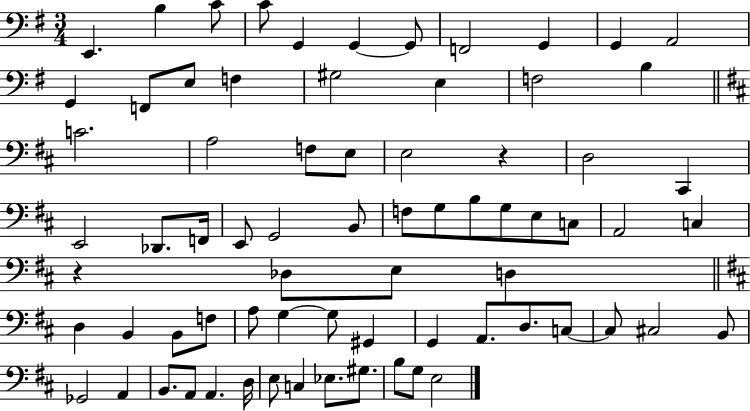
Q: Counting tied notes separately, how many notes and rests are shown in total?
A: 73